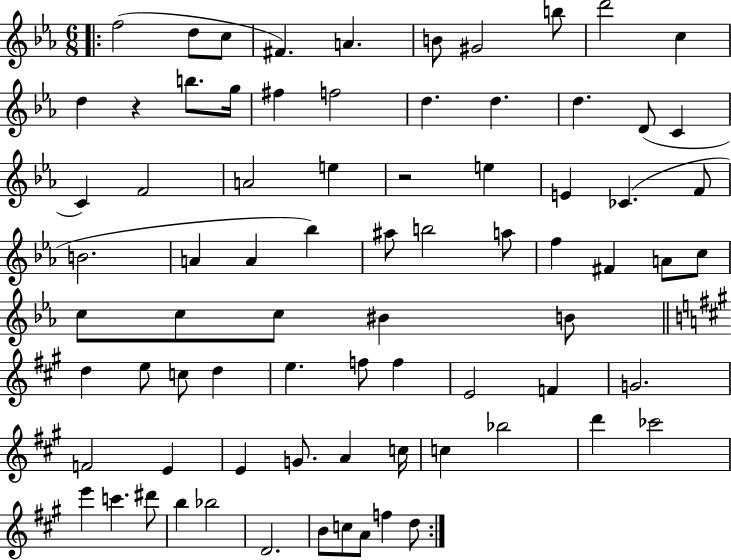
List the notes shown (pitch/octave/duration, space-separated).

F5/h D5/e C5/e F#4/q. A4/q. B4/e G#4/h B5/e D6/h C5/q D5/q R/q B5/e. G5/s F#5/q F5/h D5/q. D5/q. D5/q. D4/e C4/q C4/q F4/h A4/h E5/q R/h E5/q E4/q Cb4/q. F4/e B4/h. A4/q A4/q Bb5/q A#5/e B5/h A5/e F5/q F#4/q A4/e C5/e C5/e C5/e C5/e B#4/q B4/e D5/q E5/e C5/e D5/q E5/q. F5/e F5/q E4/h F4/q G4/h. F4/h E4/q E4/q G4/e. A4/q C5/s C5/q Bb5/h D6/q Cb6/h E6/q C6/q. D#6/e B5/q Bb5/h D4/h. B4/e C5/e A4/e F5/q D5/e